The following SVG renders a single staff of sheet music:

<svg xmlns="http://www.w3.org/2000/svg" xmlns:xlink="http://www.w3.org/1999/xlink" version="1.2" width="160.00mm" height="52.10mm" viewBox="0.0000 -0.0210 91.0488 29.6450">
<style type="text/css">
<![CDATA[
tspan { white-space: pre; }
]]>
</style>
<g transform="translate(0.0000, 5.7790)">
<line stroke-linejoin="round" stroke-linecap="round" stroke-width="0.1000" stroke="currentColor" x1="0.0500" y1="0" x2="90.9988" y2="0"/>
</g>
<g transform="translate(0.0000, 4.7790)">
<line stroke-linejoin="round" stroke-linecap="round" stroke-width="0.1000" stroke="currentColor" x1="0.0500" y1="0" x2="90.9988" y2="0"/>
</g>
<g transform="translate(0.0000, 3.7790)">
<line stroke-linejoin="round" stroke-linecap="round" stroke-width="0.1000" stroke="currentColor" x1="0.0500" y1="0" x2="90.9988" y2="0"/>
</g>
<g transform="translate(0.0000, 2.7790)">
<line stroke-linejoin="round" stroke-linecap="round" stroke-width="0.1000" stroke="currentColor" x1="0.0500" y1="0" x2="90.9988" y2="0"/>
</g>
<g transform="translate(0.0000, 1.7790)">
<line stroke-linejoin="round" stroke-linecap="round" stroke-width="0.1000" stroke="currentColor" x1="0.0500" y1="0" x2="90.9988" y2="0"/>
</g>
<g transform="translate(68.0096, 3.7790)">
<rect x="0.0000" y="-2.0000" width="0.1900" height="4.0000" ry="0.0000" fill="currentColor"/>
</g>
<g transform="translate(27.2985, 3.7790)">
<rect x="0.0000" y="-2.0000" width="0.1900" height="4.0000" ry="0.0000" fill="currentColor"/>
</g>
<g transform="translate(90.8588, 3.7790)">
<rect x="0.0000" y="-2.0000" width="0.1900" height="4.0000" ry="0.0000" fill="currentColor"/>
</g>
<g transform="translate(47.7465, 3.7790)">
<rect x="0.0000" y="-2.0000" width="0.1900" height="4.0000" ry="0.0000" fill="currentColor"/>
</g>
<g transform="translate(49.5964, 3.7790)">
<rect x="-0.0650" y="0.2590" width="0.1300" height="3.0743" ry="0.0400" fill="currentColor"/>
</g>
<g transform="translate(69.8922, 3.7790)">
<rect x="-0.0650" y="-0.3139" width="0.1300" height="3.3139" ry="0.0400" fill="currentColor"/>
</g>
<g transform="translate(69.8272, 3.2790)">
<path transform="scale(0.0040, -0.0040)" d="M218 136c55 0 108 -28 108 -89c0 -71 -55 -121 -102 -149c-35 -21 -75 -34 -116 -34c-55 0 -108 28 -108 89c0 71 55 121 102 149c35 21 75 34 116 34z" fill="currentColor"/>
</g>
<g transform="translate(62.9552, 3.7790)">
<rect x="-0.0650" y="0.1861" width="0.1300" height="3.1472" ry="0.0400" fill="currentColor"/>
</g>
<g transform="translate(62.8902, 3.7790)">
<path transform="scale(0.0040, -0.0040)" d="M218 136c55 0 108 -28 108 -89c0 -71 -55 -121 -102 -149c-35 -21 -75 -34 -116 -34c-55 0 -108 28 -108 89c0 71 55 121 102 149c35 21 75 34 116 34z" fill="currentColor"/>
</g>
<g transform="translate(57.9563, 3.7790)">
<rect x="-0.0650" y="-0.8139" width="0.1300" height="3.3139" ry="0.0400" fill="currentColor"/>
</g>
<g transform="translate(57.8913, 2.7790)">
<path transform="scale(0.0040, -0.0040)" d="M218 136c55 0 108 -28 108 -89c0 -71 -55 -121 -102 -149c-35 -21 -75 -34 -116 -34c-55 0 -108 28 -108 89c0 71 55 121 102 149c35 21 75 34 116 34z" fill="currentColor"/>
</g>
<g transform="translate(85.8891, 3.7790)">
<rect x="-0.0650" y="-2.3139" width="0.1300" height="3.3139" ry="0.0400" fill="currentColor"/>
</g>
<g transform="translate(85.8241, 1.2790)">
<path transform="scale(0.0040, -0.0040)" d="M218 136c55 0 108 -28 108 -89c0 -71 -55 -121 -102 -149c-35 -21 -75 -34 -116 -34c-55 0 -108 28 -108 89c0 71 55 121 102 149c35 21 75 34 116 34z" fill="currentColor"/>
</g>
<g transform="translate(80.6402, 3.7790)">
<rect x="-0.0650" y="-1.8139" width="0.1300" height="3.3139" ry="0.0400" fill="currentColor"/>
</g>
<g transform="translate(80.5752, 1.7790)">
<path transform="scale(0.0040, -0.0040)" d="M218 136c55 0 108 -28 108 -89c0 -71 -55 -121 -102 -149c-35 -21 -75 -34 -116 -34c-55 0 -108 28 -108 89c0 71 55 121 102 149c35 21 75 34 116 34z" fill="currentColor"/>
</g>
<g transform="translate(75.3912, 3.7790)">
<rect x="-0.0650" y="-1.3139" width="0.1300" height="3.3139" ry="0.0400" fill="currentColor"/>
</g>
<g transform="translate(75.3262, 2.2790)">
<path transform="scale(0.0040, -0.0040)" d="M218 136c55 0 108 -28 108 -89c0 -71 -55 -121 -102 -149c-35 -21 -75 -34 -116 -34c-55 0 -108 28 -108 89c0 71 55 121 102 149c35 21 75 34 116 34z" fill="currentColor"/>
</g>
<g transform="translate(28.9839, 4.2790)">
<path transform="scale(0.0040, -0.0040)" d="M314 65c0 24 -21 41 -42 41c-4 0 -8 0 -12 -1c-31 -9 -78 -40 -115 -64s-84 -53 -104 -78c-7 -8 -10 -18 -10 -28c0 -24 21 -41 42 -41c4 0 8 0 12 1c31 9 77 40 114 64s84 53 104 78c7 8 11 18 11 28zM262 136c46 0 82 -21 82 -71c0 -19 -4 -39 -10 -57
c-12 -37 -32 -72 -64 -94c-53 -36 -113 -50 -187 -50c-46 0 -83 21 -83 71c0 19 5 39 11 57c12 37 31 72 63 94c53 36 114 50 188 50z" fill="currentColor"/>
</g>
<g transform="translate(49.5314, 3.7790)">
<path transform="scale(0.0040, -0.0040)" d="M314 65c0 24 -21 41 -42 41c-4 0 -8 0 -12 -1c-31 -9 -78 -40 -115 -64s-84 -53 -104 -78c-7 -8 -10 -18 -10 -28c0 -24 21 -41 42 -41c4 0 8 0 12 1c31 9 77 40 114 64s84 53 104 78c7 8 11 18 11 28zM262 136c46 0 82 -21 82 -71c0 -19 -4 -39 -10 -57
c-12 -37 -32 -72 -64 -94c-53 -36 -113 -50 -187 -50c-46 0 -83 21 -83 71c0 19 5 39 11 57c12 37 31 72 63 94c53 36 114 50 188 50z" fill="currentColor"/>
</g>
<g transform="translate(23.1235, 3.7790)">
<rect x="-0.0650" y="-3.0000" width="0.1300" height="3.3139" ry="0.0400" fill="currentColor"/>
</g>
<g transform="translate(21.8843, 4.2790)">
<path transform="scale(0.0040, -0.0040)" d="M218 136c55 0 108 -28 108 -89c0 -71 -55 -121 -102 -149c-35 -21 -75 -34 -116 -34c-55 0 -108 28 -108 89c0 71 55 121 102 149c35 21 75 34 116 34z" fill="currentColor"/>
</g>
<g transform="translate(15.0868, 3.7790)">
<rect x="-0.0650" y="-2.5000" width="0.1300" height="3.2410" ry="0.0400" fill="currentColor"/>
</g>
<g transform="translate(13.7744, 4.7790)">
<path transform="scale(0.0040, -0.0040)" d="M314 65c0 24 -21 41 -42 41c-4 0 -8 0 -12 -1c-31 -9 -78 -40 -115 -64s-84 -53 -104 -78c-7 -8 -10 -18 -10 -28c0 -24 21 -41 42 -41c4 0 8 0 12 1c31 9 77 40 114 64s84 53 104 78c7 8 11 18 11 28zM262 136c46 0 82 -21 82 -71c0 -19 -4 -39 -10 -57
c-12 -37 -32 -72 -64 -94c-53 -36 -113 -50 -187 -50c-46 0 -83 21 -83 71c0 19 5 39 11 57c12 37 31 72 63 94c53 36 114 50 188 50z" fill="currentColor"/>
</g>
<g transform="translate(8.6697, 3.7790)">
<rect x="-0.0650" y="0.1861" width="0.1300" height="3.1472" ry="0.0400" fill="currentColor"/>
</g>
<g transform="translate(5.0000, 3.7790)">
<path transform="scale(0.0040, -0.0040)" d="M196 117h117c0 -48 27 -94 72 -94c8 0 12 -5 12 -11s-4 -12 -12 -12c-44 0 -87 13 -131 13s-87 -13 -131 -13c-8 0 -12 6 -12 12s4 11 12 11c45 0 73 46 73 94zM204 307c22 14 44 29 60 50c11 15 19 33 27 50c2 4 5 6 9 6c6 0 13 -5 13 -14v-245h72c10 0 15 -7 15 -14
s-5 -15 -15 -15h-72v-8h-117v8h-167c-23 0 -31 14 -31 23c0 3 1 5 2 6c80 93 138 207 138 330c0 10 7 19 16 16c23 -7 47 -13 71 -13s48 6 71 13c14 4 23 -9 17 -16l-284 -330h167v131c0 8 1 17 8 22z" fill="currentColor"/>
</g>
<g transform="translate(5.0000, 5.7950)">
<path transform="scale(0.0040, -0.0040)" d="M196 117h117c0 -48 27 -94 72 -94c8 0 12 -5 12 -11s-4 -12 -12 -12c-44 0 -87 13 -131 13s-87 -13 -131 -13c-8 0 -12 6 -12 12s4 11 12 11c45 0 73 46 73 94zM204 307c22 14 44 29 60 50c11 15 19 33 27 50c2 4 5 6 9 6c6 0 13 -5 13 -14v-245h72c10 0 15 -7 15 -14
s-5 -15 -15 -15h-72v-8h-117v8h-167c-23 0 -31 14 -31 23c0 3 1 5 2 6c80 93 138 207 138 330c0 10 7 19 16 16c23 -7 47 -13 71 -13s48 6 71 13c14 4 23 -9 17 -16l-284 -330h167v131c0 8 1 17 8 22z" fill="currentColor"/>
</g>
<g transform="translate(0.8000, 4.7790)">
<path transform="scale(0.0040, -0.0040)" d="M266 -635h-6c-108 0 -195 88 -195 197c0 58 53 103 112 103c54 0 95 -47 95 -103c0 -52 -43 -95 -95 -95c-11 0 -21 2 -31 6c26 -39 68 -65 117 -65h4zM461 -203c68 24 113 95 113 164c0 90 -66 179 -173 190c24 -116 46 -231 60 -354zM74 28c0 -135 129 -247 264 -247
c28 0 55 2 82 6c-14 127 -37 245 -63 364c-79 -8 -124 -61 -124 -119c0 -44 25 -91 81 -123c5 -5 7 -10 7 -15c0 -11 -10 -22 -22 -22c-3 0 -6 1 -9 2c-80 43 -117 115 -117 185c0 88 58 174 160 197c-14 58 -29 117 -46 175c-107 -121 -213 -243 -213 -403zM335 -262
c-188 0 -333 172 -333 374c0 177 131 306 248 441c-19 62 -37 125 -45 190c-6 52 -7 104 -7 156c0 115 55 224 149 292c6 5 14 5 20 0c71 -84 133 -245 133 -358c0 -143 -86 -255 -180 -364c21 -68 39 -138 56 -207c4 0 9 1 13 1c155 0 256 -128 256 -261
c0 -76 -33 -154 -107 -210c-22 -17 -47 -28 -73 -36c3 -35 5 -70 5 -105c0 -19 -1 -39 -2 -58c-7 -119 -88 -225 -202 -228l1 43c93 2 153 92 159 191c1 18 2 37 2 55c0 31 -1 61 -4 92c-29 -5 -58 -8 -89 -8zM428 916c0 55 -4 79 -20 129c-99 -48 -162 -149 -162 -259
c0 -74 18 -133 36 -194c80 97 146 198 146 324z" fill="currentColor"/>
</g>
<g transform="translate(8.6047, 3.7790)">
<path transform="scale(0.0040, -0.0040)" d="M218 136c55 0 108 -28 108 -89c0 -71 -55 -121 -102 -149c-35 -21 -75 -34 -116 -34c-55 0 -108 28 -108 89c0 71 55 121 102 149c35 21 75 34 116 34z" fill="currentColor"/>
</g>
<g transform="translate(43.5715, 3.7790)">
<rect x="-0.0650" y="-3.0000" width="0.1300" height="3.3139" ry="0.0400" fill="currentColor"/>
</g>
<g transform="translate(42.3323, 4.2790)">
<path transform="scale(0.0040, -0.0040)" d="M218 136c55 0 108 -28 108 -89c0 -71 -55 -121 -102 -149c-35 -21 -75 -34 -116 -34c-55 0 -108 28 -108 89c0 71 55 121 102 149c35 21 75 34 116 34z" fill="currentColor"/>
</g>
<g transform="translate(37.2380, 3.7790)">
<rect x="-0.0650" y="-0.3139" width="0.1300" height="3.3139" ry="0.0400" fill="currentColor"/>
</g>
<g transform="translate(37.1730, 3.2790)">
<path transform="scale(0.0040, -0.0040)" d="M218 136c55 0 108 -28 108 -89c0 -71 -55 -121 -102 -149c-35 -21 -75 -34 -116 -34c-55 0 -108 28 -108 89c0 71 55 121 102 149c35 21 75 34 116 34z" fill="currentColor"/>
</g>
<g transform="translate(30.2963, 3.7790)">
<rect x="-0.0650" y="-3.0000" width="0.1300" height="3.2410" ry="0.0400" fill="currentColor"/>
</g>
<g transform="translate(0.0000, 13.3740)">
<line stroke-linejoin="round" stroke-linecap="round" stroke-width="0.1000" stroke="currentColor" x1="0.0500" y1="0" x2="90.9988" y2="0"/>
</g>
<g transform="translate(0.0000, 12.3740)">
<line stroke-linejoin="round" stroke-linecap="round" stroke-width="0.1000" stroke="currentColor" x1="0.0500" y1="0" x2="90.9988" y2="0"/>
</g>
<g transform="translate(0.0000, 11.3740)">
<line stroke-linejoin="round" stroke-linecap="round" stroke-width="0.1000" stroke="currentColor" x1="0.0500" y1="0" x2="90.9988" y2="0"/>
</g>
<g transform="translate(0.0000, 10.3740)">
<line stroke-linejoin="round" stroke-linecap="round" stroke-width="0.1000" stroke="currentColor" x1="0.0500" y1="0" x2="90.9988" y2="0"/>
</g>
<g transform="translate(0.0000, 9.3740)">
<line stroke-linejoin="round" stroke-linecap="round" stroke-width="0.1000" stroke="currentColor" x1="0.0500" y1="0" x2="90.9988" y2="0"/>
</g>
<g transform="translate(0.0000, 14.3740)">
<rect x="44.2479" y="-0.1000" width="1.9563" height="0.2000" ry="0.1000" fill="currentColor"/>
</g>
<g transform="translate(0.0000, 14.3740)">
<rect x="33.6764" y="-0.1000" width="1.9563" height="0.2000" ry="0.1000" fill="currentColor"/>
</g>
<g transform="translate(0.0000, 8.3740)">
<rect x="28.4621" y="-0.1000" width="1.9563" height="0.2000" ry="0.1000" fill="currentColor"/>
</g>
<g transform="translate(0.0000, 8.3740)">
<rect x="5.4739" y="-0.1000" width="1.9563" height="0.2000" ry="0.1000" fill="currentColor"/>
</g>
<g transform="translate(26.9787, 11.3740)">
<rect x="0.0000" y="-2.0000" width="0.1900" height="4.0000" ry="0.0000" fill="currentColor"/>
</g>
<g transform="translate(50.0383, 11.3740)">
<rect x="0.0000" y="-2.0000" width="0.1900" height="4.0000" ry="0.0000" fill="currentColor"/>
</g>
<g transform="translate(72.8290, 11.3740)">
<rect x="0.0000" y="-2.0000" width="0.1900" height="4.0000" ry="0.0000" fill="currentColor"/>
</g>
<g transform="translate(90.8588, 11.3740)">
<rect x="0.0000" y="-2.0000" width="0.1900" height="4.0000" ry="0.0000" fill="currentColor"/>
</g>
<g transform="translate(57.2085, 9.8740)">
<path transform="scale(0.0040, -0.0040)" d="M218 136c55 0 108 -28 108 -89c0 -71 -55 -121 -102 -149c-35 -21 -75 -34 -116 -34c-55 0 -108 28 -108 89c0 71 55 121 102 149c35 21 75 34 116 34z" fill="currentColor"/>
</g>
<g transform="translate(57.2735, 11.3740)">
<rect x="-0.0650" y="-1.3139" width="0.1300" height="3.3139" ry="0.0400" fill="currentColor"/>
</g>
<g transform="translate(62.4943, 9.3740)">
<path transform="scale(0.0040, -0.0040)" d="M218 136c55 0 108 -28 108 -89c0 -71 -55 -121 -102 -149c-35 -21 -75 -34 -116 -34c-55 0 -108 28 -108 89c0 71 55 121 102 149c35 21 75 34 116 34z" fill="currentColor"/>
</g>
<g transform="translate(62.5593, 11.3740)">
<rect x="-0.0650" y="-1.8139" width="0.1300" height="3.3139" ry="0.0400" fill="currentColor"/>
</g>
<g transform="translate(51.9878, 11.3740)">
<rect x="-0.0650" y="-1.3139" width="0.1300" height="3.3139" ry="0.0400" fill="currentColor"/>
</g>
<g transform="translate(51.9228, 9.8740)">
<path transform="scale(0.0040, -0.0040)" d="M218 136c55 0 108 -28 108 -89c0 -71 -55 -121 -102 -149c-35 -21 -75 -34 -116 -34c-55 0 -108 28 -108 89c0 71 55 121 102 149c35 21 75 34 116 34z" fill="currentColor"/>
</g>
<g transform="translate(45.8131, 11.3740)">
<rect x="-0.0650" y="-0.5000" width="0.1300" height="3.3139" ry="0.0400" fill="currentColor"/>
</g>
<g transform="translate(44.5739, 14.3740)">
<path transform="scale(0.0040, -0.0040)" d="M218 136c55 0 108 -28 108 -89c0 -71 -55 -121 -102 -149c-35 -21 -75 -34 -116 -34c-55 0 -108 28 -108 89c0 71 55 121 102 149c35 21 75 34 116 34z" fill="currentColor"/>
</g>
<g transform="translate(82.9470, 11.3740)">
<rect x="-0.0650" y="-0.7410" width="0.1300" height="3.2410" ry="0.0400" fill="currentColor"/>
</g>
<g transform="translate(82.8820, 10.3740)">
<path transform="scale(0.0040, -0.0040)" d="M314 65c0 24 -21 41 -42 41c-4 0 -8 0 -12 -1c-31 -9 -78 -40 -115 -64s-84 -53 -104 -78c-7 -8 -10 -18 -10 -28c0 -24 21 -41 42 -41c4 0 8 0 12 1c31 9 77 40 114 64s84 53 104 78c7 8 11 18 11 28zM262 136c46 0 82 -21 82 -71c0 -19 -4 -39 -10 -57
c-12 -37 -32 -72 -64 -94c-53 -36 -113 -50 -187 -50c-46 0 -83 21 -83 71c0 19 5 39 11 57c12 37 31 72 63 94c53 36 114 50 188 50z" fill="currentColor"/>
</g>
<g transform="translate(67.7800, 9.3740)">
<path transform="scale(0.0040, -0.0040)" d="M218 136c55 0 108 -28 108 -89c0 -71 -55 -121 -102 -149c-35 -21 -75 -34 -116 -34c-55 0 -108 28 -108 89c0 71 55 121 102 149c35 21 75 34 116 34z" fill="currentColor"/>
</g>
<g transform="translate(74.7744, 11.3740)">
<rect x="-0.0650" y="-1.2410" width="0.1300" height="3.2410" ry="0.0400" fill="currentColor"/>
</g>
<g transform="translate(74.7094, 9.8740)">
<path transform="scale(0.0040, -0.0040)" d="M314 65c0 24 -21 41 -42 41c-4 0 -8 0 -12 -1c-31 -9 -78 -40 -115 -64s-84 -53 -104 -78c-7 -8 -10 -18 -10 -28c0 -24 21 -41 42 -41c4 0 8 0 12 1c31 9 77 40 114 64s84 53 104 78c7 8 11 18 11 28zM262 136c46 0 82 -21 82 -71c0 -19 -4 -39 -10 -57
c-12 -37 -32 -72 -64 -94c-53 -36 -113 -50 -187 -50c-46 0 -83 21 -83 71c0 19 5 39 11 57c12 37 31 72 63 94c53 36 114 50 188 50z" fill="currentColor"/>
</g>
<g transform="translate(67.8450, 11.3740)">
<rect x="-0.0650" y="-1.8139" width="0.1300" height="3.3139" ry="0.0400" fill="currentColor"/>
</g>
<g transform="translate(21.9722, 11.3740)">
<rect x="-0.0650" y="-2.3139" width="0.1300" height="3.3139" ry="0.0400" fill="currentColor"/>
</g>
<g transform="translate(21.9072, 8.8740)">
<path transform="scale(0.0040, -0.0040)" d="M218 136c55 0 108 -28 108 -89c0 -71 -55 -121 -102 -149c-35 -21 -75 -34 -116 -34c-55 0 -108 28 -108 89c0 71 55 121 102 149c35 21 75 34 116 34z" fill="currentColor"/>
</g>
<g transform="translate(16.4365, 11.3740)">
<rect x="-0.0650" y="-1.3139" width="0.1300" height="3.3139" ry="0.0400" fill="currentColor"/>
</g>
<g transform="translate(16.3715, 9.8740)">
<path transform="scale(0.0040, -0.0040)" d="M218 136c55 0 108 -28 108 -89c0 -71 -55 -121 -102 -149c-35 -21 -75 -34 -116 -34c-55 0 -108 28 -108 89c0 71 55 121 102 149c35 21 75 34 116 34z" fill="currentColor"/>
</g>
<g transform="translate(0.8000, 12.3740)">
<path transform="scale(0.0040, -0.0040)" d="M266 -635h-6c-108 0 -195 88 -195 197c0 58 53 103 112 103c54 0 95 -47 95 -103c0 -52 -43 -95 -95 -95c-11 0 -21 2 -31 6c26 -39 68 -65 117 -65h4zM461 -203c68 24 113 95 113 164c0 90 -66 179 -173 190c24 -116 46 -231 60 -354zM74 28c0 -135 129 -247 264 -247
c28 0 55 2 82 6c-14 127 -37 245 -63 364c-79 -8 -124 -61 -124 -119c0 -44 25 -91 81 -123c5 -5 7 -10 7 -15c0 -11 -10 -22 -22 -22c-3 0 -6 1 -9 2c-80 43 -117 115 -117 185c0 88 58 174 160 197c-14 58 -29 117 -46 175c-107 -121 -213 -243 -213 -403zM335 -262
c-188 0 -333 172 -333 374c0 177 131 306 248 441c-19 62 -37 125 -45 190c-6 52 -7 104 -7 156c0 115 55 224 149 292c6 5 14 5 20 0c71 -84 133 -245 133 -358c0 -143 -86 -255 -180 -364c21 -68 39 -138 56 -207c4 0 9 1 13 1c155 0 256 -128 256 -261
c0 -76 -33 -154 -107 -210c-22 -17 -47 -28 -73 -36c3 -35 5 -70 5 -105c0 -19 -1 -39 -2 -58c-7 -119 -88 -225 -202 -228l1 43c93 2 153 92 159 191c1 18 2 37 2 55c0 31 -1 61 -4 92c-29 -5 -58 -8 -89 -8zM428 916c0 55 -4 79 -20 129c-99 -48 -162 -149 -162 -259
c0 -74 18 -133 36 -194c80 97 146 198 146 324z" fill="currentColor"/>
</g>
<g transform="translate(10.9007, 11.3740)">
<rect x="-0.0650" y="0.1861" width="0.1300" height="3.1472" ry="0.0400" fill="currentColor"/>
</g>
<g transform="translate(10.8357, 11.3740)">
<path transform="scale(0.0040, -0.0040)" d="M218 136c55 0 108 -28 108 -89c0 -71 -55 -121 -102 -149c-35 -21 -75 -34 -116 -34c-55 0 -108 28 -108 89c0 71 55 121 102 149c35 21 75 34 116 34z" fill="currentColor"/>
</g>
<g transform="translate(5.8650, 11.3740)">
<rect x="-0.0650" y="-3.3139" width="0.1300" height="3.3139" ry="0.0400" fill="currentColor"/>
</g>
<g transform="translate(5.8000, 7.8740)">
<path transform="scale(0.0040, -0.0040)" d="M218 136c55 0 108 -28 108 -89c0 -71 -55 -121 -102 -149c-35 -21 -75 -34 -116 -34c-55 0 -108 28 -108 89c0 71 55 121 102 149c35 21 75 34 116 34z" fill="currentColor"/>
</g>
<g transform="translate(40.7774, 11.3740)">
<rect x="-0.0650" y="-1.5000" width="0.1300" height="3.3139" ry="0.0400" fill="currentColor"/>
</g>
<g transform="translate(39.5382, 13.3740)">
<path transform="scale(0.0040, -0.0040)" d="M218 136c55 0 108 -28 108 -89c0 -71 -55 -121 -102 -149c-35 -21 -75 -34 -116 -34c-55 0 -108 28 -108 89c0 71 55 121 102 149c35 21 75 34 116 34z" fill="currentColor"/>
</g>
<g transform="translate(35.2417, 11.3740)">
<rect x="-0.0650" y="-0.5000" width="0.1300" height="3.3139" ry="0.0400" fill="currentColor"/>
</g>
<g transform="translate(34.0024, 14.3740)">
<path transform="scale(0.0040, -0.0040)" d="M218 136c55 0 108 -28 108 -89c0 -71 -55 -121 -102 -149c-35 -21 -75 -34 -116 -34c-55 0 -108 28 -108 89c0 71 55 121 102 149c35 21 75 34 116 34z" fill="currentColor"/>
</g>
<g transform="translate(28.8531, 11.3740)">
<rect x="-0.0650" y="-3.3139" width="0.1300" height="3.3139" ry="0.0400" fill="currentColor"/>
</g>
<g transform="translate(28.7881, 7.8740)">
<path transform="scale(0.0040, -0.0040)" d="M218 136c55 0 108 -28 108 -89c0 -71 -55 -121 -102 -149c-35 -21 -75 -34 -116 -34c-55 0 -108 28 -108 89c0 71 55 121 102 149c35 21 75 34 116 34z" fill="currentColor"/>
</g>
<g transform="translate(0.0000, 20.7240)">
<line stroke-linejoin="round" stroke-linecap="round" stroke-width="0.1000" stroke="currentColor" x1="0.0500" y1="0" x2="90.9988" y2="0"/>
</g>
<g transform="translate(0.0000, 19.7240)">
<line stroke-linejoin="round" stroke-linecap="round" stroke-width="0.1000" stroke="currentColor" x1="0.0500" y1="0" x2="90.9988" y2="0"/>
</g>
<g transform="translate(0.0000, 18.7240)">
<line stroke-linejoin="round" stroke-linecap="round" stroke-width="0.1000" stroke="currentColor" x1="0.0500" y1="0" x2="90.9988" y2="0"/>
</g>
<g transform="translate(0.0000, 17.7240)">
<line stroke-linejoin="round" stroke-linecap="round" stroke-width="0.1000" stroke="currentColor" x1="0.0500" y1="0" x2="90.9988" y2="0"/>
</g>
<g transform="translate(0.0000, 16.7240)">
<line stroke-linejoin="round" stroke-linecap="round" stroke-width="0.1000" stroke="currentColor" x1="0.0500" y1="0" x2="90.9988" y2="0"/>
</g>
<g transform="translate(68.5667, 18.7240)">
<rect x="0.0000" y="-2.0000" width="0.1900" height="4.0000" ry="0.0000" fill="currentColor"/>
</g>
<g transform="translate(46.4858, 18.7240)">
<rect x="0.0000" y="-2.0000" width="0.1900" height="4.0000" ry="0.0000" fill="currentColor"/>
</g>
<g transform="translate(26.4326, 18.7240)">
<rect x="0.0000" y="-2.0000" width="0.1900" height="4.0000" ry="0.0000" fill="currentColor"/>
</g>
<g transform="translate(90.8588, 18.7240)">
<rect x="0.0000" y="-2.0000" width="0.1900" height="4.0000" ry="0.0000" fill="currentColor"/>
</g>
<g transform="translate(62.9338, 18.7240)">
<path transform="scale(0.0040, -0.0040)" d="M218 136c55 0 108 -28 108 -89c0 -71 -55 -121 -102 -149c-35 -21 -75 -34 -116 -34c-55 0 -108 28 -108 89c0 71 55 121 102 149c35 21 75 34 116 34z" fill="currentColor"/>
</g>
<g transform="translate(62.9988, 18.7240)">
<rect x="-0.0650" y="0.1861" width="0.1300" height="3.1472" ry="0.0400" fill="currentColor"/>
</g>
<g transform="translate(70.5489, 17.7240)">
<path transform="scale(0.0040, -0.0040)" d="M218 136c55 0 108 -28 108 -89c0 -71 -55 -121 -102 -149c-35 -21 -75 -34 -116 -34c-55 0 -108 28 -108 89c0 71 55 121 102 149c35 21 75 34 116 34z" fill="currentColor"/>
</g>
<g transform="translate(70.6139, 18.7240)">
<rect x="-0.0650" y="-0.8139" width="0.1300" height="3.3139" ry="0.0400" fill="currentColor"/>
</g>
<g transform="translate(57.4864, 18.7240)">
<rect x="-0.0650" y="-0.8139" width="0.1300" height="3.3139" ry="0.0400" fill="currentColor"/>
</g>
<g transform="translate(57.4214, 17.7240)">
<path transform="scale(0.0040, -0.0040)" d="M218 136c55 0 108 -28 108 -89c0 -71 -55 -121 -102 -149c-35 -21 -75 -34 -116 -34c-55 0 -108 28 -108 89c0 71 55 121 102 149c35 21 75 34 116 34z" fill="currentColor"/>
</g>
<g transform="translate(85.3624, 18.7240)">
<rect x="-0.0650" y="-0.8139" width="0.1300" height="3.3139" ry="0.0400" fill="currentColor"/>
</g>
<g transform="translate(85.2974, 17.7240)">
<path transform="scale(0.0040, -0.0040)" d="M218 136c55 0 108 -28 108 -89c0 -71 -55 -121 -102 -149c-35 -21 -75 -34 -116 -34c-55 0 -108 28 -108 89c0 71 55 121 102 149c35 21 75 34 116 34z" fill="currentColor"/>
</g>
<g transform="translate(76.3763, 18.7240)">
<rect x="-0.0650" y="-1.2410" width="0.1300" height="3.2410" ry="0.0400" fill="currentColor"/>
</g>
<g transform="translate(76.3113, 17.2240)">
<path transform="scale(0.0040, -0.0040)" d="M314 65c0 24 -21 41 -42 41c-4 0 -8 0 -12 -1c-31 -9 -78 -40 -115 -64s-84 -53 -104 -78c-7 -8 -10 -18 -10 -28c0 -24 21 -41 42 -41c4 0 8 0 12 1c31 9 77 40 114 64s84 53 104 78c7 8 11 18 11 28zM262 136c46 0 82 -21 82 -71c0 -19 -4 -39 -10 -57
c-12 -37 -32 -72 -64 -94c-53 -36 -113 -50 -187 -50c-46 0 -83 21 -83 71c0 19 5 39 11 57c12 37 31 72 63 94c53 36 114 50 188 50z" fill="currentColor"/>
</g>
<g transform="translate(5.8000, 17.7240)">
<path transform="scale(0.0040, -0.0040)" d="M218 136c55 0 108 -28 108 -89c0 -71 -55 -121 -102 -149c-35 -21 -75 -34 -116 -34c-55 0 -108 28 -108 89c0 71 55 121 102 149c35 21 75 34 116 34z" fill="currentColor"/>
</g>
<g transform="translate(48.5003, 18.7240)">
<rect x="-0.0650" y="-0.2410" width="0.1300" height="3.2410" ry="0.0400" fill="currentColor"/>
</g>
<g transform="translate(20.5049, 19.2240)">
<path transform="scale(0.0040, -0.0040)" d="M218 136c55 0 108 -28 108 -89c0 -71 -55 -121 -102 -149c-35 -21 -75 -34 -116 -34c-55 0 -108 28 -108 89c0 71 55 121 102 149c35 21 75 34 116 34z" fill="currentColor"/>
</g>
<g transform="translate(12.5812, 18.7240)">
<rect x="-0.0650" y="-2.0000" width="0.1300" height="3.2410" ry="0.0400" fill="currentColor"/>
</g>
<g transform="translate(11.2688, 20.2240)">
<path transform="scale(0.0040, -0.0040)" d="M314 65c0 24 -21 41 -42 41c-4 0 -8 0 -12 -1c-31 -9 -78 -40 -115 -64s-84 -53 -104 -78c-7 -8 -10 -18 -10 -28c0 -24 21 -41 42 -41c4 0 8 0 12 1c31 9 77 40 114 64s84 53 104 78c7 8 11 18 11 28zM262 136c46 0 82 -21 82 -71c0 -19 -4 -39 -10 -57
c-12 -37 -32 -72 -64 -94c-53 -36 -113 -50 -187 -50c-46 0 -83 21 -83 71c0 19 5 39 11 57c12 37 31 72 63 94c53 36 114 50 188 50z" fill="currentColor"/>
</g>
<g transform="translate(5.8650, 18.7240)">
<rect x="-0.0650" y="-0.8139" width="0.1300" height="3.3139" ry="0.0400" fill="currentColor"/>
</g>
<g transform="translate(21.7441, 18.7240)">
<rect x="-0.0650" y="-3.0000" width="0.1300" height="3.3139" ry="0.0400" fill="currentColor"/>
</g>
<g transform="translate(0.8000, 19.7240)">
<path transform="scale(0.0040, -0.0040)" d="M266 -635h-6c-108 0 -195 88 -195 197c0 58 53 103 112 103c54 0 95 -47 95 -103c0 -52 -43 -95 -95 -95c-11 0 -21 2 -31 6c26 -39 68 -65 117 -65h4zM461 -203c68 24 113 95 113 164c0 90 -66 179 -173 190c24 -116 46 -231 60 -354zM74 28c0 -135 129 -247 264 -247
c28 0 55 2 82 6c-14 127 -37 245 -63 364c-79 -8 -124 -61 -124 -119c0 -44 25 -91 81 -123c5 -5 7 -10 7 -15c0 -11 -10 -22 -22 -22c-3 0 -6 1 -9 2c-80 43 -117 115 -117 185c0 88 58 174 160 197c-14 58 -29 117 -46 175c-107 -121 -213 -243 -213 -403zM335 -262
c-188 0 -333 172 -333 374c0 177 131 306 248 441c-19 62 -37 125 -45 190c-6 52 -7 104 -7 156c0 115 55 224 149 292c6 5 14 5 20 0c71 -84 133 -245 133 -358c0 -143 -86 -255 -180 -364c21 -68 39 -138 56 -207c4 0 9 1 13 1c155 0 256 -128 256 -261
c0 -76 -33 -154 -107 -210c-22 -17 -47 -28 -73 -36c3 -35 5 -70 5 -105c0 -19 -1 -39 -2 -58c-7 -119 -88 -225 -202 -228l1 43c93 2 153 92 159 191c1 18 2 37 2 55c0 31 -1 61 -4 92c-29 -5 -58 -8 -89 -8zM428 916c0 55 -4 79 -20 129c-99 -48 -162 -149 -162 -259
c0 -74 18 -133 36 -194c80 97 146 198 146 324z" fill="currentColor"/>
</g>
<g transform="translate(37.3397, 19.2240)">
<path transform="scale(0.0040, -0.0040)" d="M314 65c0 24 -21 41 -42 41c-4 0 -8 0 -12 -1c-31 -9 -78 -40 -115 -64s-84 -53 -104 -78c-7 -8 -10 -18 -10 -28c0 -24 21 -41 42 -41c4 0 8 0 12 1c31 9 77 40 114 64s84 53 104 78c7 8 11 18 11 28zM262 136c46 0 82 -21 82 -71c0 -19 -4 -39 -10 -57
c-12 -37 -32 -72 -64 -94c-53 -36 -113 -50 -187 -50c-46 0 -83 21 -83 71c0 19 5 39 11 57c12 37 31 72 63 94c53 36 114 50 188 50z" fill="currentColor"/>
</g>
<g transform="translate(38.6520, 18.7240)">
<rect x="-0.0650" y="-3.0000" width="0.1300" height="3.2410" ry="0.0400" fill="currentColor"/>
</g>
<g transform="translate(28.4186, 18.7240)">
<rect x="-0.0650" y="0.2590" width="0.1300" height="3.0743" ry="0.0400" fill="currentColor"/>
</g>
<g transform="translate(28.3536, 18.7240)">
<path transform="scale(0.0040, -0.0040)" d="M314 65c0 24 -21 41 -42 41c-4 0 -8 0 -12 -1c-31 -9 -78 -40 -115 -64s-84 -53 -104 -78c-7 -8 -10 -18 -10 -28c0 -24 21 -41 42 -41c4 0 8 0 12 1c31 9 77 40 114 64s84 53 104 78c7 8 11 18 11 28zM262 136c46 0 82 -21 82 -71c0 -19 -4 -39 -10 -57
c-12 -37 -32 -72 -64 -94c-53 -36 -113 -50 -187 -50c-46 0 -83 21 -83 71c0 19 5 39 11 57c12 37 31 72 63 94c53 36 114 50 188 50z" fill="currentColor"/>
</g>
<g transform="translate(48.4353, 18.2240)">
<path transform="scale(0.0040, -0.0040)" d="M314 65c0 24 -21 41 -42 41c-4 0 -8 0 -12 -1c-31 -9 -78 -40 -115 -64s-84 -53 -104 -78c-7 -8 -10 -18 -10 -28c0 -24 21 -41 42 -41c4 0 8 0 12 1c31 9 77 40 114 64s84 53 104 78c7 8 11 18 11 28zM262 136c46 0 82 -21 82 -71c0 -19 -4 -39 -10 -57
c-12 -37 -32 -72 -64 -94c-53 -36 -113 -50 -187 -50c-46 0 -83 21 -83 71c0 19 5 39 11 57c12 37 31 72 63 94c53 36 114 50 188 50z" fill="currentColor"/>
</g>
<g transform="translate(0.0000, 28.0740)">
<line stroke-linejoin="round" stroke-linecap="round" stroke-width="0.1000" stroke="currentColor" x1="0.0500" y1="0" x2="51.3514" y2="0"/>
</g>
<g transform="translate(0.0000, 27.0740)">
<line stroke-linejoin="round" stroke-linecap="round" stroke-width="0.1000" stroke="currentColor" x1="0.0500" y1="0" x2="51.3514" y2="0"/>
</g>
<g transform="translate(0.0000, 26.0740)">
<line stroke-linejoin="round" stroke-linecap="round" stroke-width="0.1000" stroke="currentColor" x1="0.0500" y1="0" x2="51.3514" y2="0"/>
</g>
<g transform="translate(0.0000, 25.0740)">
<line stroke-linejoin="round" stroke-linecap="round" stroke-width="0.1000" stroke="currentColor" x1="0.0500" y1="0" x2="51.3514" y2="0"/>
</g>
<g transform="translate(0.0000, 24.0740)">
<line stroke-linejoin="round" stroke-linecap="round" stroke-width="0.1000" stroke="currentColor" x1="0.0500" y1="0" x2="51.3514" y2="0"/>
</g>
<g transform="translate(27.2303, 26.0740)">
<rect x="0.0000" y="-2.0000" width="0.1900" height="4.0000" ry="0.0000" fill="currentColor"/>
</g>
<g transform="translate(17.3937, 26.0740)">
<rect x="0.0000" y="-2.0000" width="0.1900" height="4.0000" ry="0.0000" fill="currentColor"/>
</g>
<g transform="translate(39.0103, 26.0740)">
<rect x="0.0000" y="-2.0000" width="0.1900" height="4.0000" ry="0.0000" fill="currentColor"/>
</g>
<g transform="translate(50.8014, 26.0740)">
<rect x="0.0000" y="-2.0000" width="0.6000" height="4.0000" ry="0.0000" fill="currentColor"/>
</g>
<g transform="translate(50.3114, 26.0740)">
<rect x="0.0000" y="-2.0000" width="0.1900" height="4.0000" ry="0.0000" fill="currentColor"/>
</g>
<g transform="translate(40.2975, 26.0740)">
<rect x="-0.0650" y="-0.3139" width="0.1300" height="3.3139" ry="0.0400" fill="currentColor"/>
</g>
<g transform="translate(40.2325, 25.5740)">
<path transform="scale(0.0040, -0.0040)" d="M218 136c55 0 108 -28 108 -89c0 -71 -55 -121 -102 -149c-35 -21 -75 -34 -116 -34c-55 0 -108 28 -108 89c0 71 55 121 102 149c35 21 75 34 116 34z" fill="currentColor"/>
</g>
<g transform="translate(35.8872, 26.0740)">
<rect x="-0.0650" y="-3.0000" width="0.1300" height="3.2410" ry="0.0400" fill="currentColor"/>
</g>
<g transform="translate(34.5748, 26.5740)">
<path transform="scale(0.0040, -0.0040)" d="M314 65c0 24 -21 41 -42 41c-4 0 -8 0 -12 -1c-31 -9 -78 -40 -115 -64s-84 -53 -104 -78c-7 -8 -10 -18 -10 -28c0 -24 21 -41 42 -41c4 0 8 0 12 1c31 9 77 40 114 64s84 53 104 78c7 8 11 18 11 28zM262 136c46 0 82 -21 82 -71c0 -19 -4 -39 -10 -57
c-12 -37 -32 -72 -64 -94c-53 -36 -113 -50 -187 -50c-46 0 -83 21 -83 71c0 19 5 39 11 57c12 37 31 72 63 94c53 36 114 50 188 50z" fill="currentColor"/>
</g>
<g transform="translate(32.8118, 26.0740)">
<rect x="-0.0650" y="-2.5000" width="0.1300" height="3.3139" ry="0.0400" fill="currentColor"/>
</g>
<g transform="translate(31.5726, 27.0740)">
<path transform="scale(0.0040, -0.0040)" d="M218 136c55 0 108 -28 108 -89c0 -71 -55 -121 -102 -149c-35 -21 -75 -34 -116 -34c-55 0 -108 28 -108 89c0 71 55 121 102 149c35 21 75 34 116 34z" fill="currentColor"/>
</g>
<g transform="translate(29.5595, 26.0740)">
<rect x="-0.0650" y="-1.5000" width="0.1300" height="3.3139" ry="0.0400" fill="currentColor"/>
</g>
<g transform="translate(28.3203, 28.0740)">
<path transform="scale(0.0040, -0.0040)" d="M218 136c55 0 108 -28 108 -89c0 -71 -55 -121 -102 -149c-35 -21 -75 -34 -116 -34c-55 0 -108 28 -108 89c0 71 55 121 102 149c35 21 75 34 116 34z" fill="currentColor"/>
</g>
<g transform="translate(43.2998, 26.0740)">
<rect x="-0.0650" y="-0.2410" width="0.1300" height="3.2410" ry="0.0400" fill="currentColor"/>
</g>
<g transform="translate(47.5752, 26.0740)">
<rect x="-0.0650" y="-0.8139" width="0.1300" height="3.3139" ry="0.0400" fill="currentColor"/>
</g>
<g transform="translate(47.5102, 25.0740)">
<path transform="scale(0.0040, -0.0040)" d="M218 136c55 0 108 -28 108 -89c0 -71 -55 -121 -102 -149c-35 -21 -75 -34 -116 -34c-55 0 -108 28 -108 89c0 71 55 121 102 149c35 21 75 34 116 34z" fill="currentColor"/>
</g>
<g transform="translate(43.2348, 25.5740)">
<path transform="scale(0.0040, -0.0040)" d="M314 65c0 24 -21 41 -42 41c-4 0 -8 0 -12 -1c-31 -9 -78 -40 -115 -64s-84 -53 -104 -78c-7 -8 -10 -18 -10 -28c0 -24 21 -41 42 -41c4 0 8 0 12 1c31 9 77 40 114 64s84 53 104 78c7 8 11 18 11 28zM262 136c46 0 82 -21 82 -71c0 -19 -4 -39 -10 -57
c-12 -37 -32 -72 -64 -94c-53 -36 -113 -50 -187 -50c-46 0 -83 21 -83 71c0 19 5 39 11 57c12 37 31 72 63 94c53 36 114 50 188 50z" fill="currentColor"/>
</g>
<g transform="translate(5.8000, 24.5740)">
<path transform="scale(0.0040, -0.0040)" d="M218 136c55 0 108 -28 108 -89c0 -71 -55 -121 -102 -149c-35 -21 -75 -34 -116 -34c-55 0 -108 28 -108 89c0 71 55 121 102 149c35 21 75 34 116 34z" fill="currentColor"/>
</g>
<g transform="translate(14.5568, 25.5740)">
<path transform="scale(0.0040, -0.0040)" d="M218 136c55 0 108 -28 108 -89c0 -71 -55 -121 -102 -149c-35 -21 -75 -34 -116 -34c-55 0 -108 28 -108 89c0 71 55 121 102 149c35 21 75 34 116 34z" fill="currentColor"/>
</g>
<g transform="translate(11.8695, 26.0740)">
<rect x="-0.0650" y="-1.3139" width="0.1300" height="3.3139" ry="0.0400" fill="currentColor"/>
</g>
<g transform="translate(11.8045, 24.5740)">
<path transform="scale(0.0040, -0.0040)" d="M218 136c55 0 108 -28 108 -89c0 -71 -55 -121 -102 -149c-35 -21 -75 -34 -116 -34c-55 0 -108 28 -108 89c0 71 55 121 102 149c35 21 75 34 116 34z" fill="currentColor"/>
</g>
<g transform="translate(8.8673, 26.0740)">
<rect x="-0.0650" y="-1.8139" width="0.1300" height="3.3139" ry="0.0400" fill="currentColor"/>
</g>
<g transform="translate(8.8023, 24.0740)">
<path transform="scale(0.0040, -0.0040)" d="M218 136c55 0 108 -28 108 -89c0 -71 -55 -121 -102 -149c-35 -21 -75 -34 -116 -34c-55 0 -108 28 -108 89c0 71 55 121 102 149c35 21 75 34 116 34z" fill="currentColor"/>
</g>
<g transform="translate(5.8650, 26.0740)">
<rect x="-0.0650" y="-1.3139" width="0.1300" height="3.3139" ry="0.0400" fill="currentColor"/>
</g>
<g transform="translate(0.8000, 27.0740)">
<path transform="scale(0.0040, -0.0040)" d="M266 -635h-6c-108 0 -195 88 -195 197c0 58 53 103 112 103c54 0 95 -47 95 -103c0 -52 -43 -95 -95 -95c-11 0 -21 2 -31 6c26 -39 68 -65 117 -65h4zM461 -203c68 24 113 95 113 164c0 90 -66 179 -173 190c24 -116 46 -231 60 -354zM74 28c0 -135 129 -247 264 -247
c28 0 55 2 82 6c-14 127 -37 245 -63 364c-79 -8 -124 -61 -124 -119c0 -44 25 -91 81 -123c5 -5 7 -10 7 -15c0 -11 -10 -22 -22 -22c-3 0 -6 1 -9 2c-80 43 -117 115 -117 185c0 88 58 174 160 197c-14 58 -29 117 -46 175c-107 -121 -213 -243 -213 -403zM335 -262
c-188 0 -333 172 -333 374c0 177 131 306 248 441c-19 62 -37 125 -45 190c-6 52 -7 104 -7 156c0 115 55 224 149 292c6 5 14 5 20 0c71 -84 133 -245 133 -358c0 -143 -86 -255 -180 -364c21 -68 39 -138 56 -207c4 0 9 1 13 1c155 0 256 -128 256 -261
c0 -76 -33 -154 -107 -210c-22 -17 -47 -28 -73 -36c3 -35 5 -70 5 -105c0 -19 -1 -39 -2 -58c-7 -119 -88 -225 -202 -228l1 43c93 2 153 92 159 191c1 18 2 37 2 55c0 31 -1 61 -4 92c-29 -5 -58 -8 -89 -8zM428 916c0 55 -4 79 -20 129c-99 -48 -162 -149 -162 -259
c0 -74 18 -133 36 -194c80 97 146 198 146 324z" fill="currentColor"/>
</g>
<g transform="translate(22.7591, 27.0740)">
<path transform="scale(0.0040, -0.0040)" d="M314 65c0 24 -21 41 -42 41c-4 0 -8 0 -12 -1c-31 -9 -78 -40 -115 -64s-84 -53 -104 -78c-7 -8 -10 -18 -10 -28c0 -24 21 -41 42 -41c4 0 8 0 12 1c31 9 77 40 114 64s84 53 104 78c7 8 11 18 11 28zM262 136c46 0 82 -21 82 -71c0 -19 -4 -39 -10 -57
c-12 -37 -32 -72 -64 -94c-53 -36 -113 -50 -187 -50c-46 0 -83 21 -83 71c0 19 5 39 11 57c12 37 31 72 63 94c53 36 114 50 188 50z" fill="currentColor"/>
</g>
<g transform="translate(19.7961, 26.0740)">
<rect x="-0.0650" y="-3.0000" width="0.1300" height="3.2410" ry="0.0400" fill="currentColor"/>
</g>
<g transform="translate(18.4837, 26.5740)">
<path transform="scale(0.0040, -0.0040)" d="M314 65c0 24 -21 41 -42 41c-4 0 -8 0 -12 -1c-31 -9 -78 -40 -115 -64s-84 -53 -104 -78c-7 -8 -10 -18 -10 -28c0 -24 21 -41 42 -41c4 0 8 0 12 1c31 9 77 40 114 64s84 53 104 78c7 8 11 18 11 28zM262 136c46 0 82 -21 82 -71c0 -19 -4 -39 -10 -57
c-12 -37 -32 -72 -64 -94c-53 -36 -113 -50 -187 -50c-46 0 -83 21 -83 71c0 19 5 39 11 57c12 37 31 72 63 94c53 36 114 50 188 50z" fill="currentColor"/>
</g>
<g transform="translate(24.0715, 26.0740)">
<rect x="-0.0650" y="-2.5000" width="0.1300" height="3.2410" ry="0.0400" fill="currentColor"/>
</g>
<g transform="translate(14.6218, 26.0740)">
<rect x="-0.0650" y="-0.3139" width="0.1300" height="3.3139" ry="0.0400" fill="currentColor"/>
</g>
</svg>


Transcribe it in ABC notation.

X:1
T:
M:4/4
L:1/8
K:C
B2 G4 A2 | A4 c2 A2 | B4 d2 B2 | c2 e2 f2 g2 |
b2 B2 e2 g2 | b2 C2 E2 C2 | e2 e2 f2 f2 | e4 d4 |
d2 F4 A2 | B4 A4 | c4 d2 B2 | d2 e4 d2 |
e2 f2 e2 c2 | A4 G4 | E2 G2 A4 | c2 c4 d2 |]